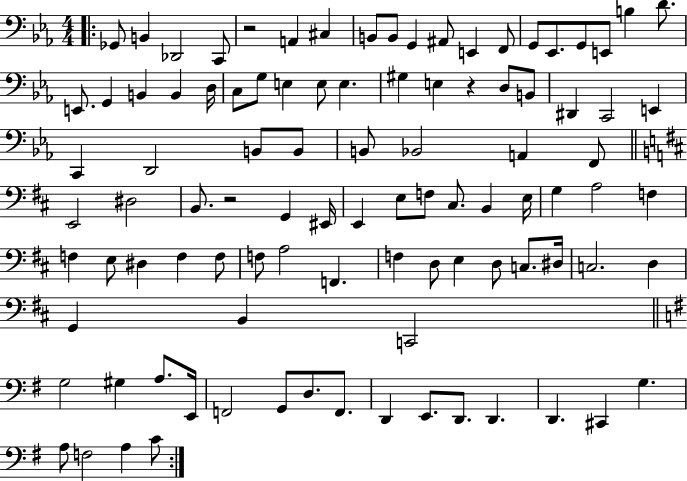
{
  \clef bass
  \numericTimeSignature
  \time 4/4
  \key ees \major
  \repeat volta 2 { \bar ".|:" ges,8 b,4 des,2 c,8 | r2 a,4 cis4 | b,8 b,8 g,4 ais,8 e,4 f,8 | g,8 ees,8. g,8 e,8 b4 d'8. | \break e,8. g,4 b,4 b,4 d16 | c8 g8 e4 e8 e4. | gis4 e4 r4 d8 b,8 | dis,4 c,2 e,4 | \break c,4 d,2 b,8 b,8 | b,8 bes,2 a,4 f,8 | \bar "||" \break \key b \minor e,2 dis2 | b,8. r2 g,4 eis,16 | e,4 e8 f8 cis8. b,4 e16 | g4 a2 f4 | \break f4 e8 dis4 f4 f8 | f8 a2 f,4. | f4 d8 e4 d8 c8. dis16 | c2. d4 | \break g,4 b,4 c,2 | \bar "||" \break \key g \major g2 gis4 a8. e,16 | f,2 g,8 d8. f,8. | d,4 e,8. d,8. d,4. | d,4. cis,4 g4. | \break a8 f2 a4 c'8 | }
}